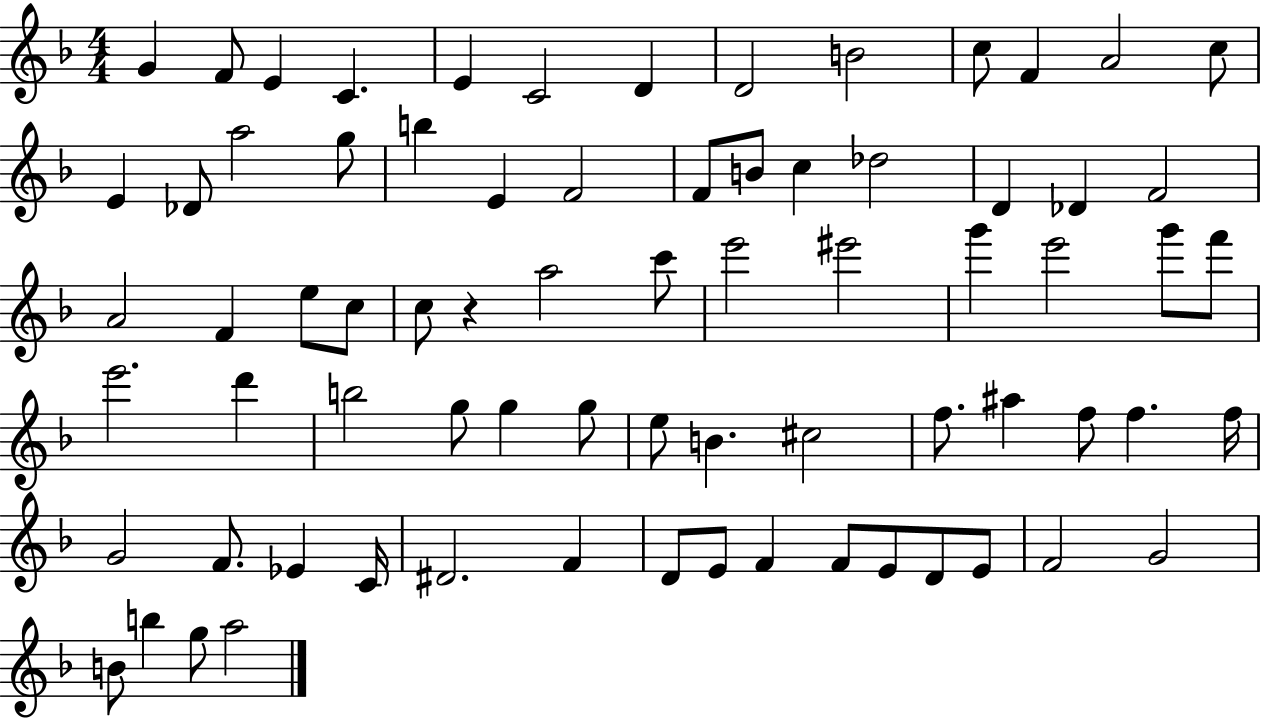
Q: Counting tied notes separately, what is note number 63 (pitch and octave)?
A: F4